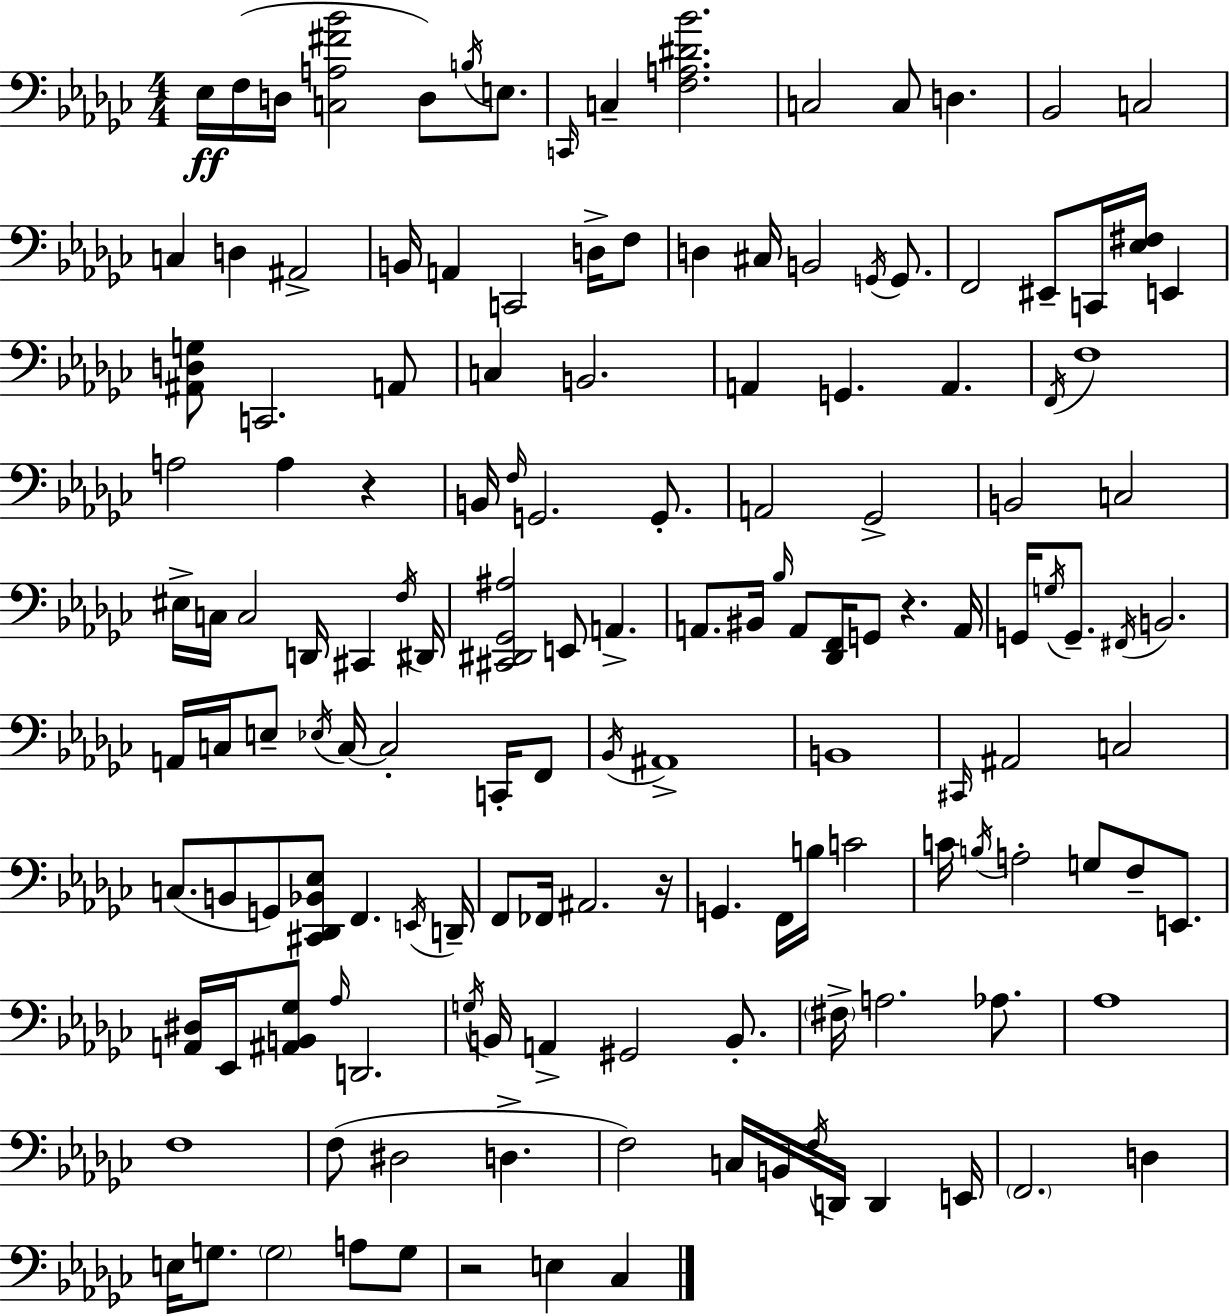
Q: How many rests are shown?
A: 4